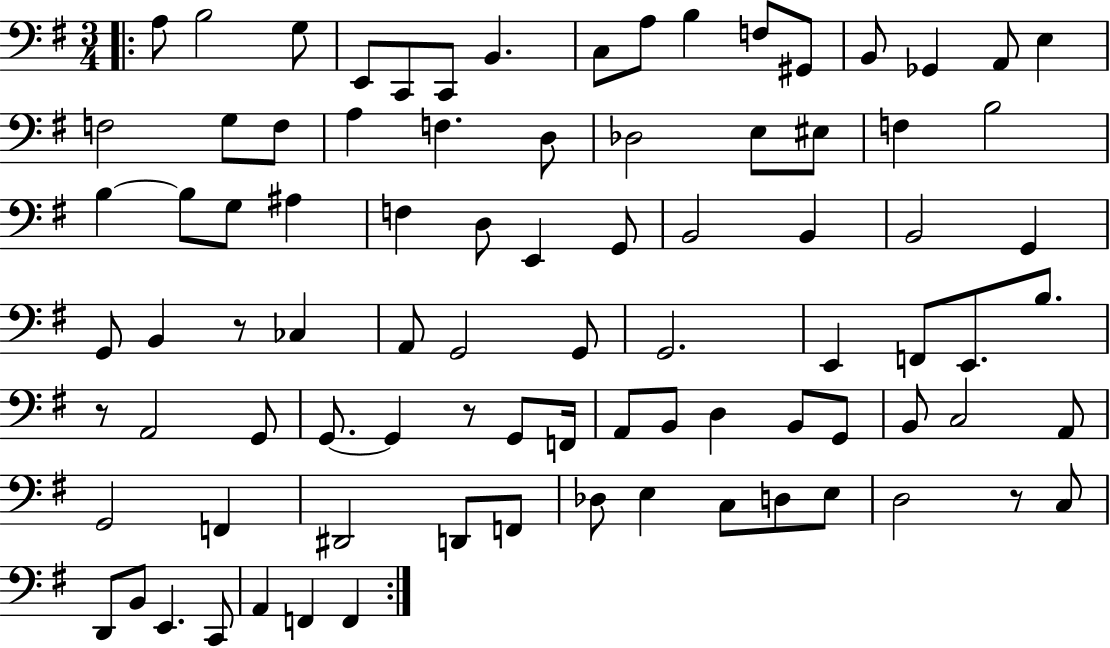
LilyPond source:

{
  \clef bass
  \numericTimeSignature
  \time 3/4
  \key g \major
  \repeat volta 2 { \bar ".|:" a8 b2 g8 | e,8 c,8 c,8 b,4. | c8 a8 b4 f8 gis,8 | b,8 ges,4 a,8 e4 | \break f2 g8 f8 | a4 f4. d8 | des2 e8 eis8 | f4 b2 | \break b4~ b8 g8 ais4 | f4 d8 e,4 g,8 | b,2 b,4 | b,2 g,4 | \break g,8 b,4 r8 ces4 | a,8 g,2 g,8 | g,2. | e,4 f,8 e,8. b8. | \break r8 a,2 g,8 | g,8.~ g,4 r8 g,8 f,16 | a,8 b,8 d4 b,8 g,8 | b,8 c2 a,8 | \break g,2 f,4 | dis,2 d,8 f,8 | des8 e4 c8 d8 e8 | d2 r8 c8 | \break d,8 b,8 e,4. c,8 | a,4 f,4 f,4 | }
}